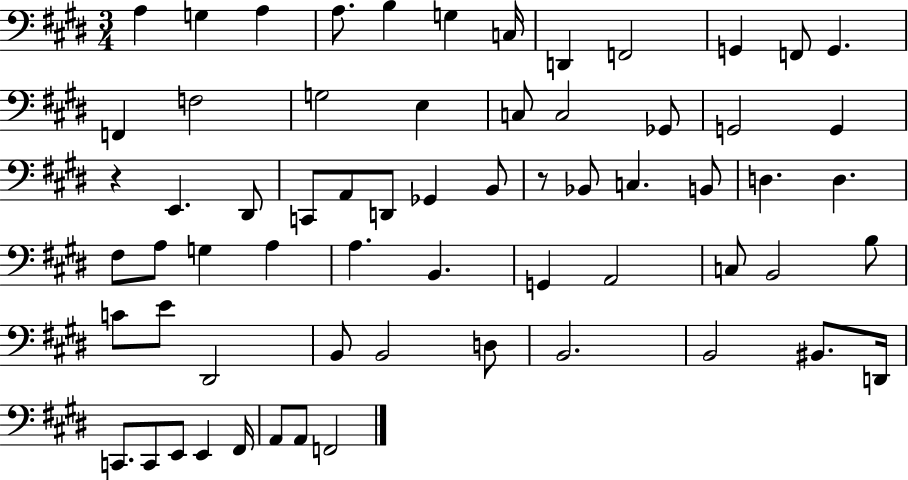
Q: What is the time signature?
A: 3/4